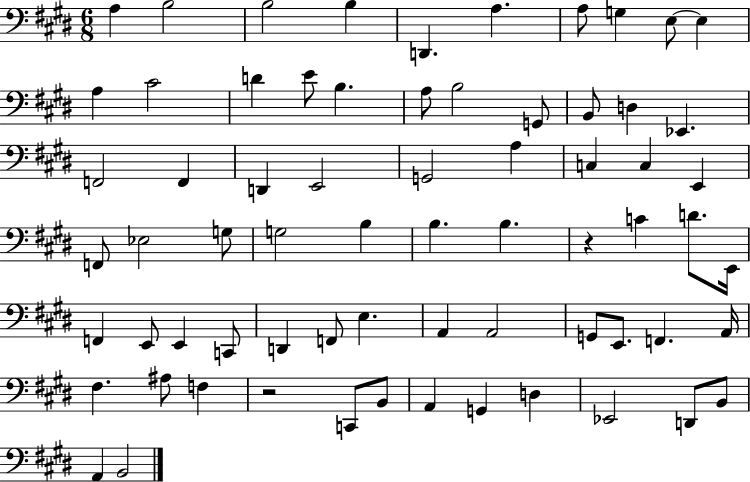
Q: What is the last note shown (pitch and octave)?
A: B2